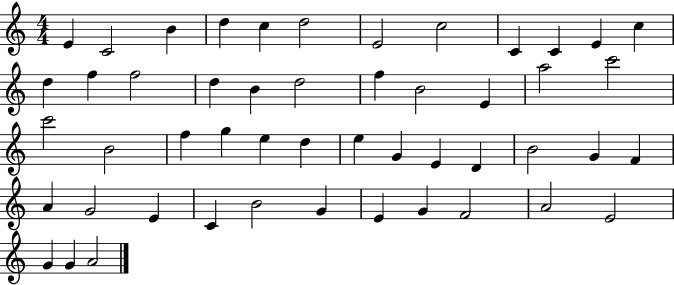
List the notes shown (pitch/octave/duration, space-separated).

E4/q C4/h B4/q D5/q C5/q D5/h E4/h C5/h C4/q C4/q E4/q C5/q D5/q F5/q F5/h D5/q B4/q D5/h F5/q B4/h E4/q A5/h C6/h C6/h B4/h F5/q G5/q E5/q D5/q E5/q G4/q E4/q D4/q B4/h G4/q F4/q A4/q G4/h E4/q C4/q B4/h G4/q E4/q G4/q F4/h A4/h E4/h G4/q G4/q A4/h